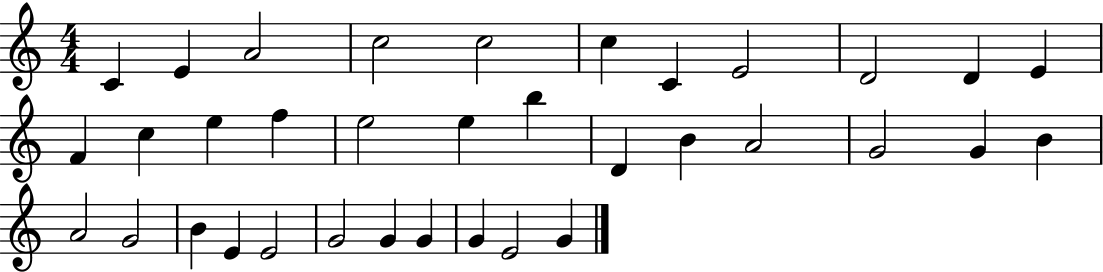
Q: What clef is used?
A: treble